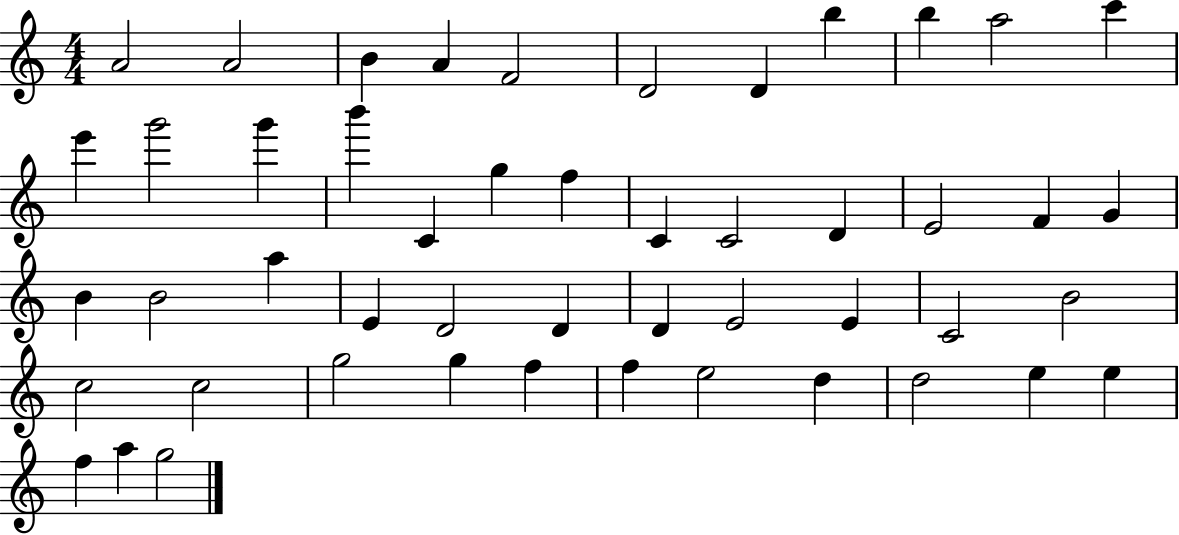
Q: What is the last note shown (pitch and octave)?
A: G5